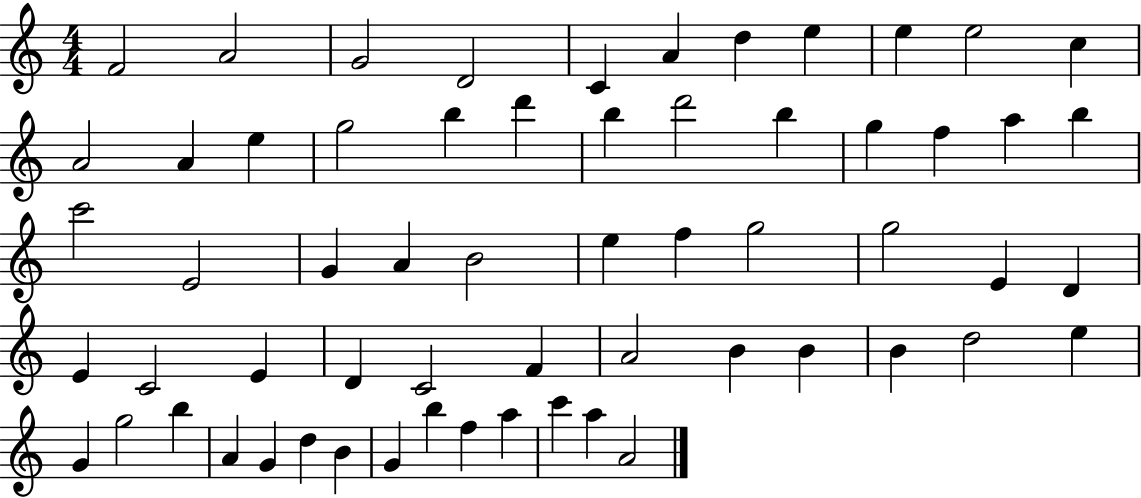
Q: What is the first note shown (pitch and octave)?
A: F4